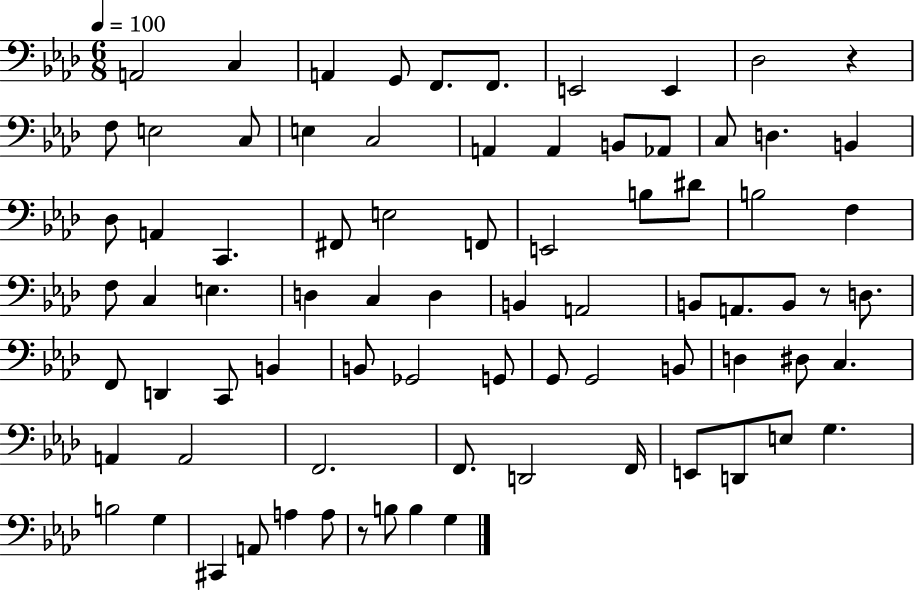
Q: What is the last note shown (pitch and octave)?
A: G3